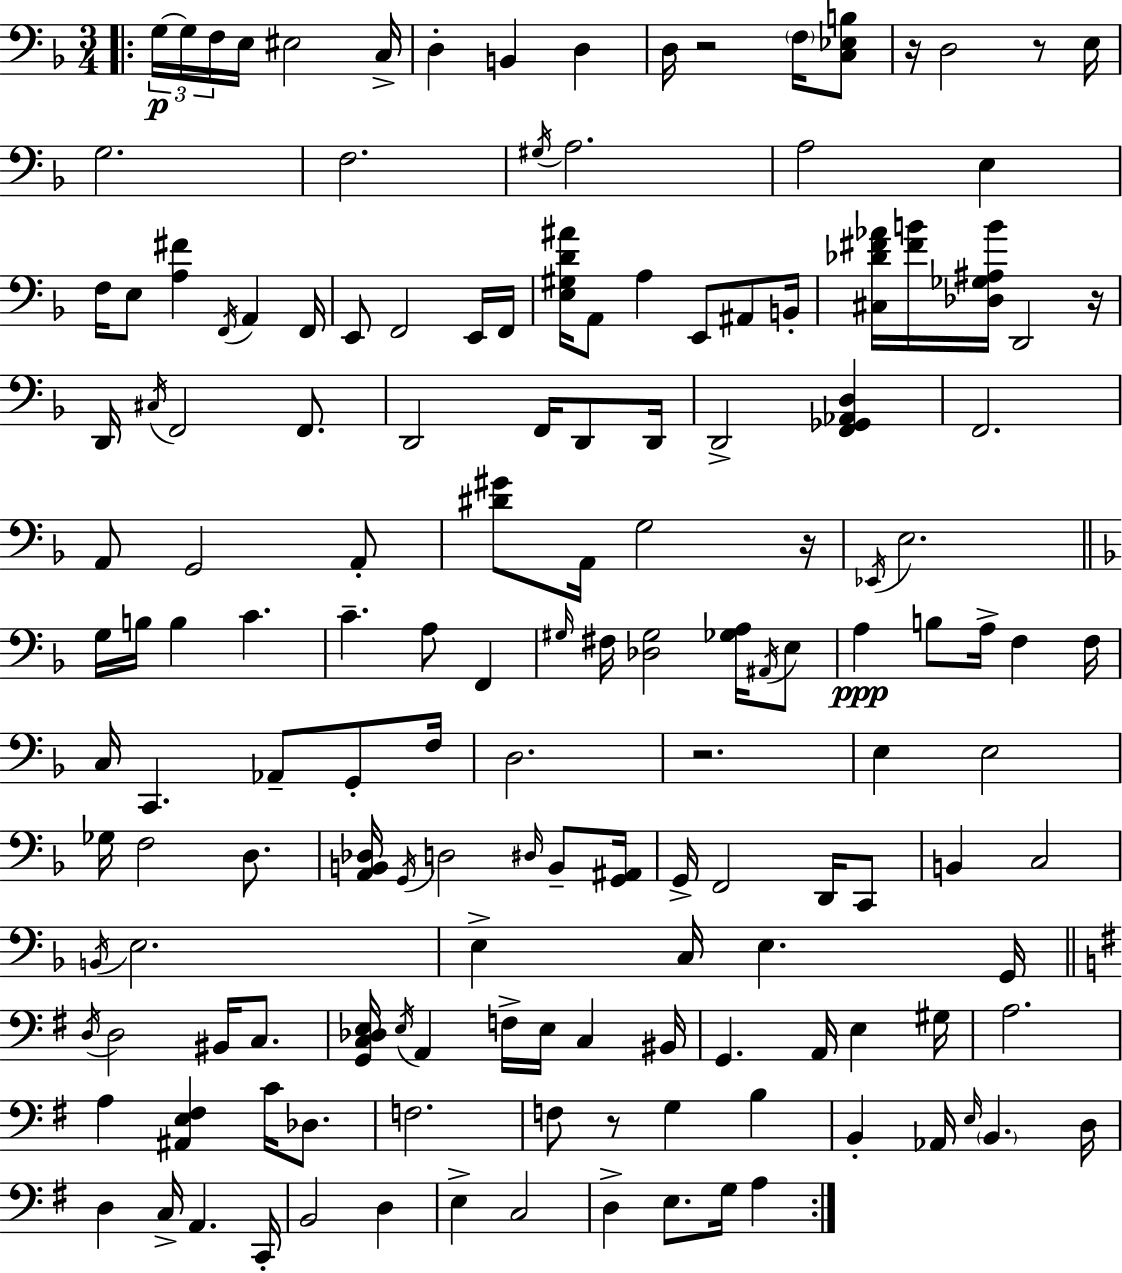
{
  \clef bass
  \numericTimeSignature
  \time 3/4
  \key f \major
  \repeat volta 2 { \bar ".|:" \tuplet 3/2 { g16~\p g16 f16 } e16 eis2 c16-> | d4-. b,4 d4 | d16 r2 \parenthesize f16 <c ees b>8 | r16 d2 r8 e16 | \break g2. | f2. | \acciaccatura { gis16 } a2. | a2 e4 | \break f16 e8 <a fis'>4 \acciaccatura { f,16 } a,4 f,16 | e,8 f,2 e,16 f,16 | <e gis d' ais'>16 a,8 a4 e,8 ais,8 b,16-. | <cis des' fis' aes'>16 <fis' b'>16 <des ges ais b'>16 d,2 r16 | \break d,16 \acciaccatura { cis16 } f,2 f,8. | d,2 f,16 d,8 d,16 | d,2-> <f, ges, aes, d>4 | f,2. | \break a,8 g,2 a,8-. | <dis' gis'>8 a,16 g2 r16 | \acciaccatura { ees,16 } e2. | \bar "||" \break \key f \major g16 b16 b4 c'4. | c'4.-- a8 f,4 | \grace { gis16 } fis16 <des gis>2 <ges a>16 \acciaccatura { ais,16 } e8 | a4\ppp b8 a16-> f4 f16 | \break c16 c,4. aes,8-- g,8-. f16 | d2. | r2. | e4 e2 | \break ges16 f2 d8. | <a, b, des>16 \acciaccatura { g,16 } d2 \grace { dis16 } b,8-- <g, ais,>16 | g,16-> f,2 d,16 c,8 | b,4 c2 | \break \acciaccatura { b,16 } e2. | e4-> c16 e4. g,16 | \bar "||" \break \key e \minor \acciaccatura { d16 } d2 bis,16 c8. | <g, c des e>16 \acciaccatura { e16 } a,4 f16-> e16 c4 bis,16 | g,4. a,16 e4 gis16 | a2. | \break a4 <ais, e fis>4 c'16 des8. | f2. | f8 r8 g4 b4 | b,4-. aes,16 \grace { e16 } \parenthesize b,4. d16 | \break d4 c16-> a,4. c,16-. | b,2 d4 | e4-> c2 | d4-> e8. g16 a4 | \break }
}